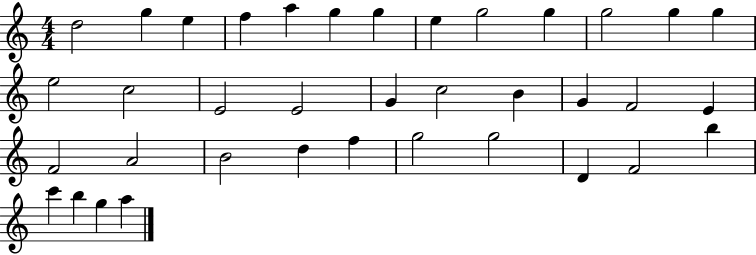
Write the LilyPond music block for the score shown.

{
  \clef treble
  \numericTimeSignature
  \time 4/4
  \key c \major
  d''2 g''4 e''4 | f''4 a''4 g''4 g''4 | e''4 g''2 g''4 | g''2 g''4 g''4 | \break e''2 c''2 | e'2 e'2 | g'4 c''2 b'4 | g'4 f'2 e'4 | \break f'2 a'2 | b'2 d''4 f''4 | g''2 g''2 | d'4 f'2 b''4 | \break c'''4 b''4 g''4 a''4 | \bar "|."
}